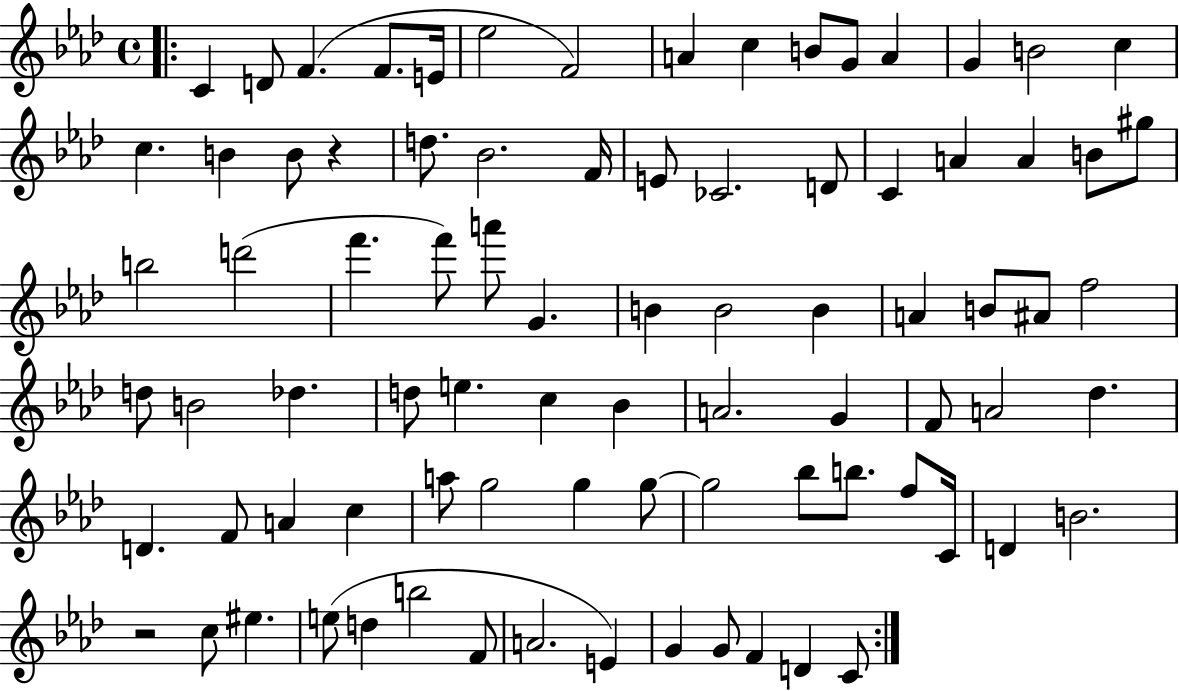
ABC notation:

X:1
T:
M:C
L:1/8
K:Ab
|: C2 =D (F3 F3/2 =E/2 | e4 F4) | =A2 c2 =B G =A2 | G2 =B4 c2 |
c3 =B2 =B z2 | =d3/2 B6 F/2 | =E _C6 =D | C2 =A2 =A2 =B ^g |
=b4 (=d'4 | f'3 f') =a' G3 | =B2 =B4 =B2 | =A2 =B ^A f4 |
=d =B4 _d3 | =d =e3 c2 B2 | =A6 G2 | F =A4 d3 |
=D3 F =A2 c2 | =a g4 g2 g- | g4 b =b3/2 f C/2 | =D2 =B6 |
z4 c ^e3 | (=e =d2 =b4 F | =A6 =E2) | G2 G F2 =D2 C :|